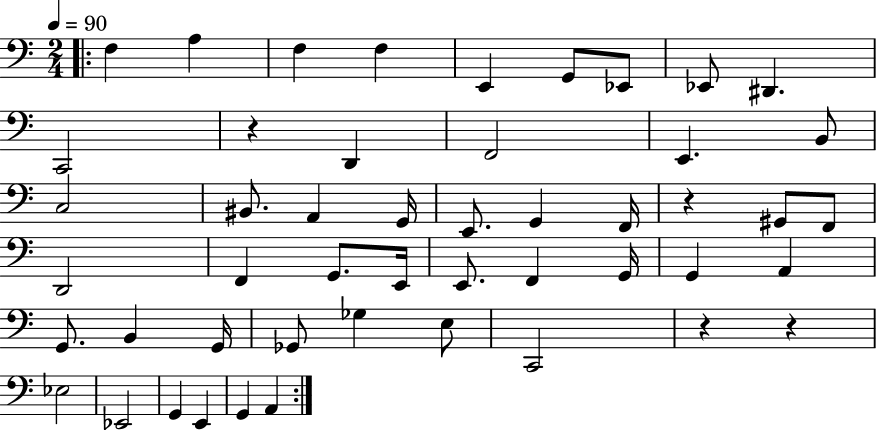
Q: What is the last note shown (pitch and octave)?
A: A2